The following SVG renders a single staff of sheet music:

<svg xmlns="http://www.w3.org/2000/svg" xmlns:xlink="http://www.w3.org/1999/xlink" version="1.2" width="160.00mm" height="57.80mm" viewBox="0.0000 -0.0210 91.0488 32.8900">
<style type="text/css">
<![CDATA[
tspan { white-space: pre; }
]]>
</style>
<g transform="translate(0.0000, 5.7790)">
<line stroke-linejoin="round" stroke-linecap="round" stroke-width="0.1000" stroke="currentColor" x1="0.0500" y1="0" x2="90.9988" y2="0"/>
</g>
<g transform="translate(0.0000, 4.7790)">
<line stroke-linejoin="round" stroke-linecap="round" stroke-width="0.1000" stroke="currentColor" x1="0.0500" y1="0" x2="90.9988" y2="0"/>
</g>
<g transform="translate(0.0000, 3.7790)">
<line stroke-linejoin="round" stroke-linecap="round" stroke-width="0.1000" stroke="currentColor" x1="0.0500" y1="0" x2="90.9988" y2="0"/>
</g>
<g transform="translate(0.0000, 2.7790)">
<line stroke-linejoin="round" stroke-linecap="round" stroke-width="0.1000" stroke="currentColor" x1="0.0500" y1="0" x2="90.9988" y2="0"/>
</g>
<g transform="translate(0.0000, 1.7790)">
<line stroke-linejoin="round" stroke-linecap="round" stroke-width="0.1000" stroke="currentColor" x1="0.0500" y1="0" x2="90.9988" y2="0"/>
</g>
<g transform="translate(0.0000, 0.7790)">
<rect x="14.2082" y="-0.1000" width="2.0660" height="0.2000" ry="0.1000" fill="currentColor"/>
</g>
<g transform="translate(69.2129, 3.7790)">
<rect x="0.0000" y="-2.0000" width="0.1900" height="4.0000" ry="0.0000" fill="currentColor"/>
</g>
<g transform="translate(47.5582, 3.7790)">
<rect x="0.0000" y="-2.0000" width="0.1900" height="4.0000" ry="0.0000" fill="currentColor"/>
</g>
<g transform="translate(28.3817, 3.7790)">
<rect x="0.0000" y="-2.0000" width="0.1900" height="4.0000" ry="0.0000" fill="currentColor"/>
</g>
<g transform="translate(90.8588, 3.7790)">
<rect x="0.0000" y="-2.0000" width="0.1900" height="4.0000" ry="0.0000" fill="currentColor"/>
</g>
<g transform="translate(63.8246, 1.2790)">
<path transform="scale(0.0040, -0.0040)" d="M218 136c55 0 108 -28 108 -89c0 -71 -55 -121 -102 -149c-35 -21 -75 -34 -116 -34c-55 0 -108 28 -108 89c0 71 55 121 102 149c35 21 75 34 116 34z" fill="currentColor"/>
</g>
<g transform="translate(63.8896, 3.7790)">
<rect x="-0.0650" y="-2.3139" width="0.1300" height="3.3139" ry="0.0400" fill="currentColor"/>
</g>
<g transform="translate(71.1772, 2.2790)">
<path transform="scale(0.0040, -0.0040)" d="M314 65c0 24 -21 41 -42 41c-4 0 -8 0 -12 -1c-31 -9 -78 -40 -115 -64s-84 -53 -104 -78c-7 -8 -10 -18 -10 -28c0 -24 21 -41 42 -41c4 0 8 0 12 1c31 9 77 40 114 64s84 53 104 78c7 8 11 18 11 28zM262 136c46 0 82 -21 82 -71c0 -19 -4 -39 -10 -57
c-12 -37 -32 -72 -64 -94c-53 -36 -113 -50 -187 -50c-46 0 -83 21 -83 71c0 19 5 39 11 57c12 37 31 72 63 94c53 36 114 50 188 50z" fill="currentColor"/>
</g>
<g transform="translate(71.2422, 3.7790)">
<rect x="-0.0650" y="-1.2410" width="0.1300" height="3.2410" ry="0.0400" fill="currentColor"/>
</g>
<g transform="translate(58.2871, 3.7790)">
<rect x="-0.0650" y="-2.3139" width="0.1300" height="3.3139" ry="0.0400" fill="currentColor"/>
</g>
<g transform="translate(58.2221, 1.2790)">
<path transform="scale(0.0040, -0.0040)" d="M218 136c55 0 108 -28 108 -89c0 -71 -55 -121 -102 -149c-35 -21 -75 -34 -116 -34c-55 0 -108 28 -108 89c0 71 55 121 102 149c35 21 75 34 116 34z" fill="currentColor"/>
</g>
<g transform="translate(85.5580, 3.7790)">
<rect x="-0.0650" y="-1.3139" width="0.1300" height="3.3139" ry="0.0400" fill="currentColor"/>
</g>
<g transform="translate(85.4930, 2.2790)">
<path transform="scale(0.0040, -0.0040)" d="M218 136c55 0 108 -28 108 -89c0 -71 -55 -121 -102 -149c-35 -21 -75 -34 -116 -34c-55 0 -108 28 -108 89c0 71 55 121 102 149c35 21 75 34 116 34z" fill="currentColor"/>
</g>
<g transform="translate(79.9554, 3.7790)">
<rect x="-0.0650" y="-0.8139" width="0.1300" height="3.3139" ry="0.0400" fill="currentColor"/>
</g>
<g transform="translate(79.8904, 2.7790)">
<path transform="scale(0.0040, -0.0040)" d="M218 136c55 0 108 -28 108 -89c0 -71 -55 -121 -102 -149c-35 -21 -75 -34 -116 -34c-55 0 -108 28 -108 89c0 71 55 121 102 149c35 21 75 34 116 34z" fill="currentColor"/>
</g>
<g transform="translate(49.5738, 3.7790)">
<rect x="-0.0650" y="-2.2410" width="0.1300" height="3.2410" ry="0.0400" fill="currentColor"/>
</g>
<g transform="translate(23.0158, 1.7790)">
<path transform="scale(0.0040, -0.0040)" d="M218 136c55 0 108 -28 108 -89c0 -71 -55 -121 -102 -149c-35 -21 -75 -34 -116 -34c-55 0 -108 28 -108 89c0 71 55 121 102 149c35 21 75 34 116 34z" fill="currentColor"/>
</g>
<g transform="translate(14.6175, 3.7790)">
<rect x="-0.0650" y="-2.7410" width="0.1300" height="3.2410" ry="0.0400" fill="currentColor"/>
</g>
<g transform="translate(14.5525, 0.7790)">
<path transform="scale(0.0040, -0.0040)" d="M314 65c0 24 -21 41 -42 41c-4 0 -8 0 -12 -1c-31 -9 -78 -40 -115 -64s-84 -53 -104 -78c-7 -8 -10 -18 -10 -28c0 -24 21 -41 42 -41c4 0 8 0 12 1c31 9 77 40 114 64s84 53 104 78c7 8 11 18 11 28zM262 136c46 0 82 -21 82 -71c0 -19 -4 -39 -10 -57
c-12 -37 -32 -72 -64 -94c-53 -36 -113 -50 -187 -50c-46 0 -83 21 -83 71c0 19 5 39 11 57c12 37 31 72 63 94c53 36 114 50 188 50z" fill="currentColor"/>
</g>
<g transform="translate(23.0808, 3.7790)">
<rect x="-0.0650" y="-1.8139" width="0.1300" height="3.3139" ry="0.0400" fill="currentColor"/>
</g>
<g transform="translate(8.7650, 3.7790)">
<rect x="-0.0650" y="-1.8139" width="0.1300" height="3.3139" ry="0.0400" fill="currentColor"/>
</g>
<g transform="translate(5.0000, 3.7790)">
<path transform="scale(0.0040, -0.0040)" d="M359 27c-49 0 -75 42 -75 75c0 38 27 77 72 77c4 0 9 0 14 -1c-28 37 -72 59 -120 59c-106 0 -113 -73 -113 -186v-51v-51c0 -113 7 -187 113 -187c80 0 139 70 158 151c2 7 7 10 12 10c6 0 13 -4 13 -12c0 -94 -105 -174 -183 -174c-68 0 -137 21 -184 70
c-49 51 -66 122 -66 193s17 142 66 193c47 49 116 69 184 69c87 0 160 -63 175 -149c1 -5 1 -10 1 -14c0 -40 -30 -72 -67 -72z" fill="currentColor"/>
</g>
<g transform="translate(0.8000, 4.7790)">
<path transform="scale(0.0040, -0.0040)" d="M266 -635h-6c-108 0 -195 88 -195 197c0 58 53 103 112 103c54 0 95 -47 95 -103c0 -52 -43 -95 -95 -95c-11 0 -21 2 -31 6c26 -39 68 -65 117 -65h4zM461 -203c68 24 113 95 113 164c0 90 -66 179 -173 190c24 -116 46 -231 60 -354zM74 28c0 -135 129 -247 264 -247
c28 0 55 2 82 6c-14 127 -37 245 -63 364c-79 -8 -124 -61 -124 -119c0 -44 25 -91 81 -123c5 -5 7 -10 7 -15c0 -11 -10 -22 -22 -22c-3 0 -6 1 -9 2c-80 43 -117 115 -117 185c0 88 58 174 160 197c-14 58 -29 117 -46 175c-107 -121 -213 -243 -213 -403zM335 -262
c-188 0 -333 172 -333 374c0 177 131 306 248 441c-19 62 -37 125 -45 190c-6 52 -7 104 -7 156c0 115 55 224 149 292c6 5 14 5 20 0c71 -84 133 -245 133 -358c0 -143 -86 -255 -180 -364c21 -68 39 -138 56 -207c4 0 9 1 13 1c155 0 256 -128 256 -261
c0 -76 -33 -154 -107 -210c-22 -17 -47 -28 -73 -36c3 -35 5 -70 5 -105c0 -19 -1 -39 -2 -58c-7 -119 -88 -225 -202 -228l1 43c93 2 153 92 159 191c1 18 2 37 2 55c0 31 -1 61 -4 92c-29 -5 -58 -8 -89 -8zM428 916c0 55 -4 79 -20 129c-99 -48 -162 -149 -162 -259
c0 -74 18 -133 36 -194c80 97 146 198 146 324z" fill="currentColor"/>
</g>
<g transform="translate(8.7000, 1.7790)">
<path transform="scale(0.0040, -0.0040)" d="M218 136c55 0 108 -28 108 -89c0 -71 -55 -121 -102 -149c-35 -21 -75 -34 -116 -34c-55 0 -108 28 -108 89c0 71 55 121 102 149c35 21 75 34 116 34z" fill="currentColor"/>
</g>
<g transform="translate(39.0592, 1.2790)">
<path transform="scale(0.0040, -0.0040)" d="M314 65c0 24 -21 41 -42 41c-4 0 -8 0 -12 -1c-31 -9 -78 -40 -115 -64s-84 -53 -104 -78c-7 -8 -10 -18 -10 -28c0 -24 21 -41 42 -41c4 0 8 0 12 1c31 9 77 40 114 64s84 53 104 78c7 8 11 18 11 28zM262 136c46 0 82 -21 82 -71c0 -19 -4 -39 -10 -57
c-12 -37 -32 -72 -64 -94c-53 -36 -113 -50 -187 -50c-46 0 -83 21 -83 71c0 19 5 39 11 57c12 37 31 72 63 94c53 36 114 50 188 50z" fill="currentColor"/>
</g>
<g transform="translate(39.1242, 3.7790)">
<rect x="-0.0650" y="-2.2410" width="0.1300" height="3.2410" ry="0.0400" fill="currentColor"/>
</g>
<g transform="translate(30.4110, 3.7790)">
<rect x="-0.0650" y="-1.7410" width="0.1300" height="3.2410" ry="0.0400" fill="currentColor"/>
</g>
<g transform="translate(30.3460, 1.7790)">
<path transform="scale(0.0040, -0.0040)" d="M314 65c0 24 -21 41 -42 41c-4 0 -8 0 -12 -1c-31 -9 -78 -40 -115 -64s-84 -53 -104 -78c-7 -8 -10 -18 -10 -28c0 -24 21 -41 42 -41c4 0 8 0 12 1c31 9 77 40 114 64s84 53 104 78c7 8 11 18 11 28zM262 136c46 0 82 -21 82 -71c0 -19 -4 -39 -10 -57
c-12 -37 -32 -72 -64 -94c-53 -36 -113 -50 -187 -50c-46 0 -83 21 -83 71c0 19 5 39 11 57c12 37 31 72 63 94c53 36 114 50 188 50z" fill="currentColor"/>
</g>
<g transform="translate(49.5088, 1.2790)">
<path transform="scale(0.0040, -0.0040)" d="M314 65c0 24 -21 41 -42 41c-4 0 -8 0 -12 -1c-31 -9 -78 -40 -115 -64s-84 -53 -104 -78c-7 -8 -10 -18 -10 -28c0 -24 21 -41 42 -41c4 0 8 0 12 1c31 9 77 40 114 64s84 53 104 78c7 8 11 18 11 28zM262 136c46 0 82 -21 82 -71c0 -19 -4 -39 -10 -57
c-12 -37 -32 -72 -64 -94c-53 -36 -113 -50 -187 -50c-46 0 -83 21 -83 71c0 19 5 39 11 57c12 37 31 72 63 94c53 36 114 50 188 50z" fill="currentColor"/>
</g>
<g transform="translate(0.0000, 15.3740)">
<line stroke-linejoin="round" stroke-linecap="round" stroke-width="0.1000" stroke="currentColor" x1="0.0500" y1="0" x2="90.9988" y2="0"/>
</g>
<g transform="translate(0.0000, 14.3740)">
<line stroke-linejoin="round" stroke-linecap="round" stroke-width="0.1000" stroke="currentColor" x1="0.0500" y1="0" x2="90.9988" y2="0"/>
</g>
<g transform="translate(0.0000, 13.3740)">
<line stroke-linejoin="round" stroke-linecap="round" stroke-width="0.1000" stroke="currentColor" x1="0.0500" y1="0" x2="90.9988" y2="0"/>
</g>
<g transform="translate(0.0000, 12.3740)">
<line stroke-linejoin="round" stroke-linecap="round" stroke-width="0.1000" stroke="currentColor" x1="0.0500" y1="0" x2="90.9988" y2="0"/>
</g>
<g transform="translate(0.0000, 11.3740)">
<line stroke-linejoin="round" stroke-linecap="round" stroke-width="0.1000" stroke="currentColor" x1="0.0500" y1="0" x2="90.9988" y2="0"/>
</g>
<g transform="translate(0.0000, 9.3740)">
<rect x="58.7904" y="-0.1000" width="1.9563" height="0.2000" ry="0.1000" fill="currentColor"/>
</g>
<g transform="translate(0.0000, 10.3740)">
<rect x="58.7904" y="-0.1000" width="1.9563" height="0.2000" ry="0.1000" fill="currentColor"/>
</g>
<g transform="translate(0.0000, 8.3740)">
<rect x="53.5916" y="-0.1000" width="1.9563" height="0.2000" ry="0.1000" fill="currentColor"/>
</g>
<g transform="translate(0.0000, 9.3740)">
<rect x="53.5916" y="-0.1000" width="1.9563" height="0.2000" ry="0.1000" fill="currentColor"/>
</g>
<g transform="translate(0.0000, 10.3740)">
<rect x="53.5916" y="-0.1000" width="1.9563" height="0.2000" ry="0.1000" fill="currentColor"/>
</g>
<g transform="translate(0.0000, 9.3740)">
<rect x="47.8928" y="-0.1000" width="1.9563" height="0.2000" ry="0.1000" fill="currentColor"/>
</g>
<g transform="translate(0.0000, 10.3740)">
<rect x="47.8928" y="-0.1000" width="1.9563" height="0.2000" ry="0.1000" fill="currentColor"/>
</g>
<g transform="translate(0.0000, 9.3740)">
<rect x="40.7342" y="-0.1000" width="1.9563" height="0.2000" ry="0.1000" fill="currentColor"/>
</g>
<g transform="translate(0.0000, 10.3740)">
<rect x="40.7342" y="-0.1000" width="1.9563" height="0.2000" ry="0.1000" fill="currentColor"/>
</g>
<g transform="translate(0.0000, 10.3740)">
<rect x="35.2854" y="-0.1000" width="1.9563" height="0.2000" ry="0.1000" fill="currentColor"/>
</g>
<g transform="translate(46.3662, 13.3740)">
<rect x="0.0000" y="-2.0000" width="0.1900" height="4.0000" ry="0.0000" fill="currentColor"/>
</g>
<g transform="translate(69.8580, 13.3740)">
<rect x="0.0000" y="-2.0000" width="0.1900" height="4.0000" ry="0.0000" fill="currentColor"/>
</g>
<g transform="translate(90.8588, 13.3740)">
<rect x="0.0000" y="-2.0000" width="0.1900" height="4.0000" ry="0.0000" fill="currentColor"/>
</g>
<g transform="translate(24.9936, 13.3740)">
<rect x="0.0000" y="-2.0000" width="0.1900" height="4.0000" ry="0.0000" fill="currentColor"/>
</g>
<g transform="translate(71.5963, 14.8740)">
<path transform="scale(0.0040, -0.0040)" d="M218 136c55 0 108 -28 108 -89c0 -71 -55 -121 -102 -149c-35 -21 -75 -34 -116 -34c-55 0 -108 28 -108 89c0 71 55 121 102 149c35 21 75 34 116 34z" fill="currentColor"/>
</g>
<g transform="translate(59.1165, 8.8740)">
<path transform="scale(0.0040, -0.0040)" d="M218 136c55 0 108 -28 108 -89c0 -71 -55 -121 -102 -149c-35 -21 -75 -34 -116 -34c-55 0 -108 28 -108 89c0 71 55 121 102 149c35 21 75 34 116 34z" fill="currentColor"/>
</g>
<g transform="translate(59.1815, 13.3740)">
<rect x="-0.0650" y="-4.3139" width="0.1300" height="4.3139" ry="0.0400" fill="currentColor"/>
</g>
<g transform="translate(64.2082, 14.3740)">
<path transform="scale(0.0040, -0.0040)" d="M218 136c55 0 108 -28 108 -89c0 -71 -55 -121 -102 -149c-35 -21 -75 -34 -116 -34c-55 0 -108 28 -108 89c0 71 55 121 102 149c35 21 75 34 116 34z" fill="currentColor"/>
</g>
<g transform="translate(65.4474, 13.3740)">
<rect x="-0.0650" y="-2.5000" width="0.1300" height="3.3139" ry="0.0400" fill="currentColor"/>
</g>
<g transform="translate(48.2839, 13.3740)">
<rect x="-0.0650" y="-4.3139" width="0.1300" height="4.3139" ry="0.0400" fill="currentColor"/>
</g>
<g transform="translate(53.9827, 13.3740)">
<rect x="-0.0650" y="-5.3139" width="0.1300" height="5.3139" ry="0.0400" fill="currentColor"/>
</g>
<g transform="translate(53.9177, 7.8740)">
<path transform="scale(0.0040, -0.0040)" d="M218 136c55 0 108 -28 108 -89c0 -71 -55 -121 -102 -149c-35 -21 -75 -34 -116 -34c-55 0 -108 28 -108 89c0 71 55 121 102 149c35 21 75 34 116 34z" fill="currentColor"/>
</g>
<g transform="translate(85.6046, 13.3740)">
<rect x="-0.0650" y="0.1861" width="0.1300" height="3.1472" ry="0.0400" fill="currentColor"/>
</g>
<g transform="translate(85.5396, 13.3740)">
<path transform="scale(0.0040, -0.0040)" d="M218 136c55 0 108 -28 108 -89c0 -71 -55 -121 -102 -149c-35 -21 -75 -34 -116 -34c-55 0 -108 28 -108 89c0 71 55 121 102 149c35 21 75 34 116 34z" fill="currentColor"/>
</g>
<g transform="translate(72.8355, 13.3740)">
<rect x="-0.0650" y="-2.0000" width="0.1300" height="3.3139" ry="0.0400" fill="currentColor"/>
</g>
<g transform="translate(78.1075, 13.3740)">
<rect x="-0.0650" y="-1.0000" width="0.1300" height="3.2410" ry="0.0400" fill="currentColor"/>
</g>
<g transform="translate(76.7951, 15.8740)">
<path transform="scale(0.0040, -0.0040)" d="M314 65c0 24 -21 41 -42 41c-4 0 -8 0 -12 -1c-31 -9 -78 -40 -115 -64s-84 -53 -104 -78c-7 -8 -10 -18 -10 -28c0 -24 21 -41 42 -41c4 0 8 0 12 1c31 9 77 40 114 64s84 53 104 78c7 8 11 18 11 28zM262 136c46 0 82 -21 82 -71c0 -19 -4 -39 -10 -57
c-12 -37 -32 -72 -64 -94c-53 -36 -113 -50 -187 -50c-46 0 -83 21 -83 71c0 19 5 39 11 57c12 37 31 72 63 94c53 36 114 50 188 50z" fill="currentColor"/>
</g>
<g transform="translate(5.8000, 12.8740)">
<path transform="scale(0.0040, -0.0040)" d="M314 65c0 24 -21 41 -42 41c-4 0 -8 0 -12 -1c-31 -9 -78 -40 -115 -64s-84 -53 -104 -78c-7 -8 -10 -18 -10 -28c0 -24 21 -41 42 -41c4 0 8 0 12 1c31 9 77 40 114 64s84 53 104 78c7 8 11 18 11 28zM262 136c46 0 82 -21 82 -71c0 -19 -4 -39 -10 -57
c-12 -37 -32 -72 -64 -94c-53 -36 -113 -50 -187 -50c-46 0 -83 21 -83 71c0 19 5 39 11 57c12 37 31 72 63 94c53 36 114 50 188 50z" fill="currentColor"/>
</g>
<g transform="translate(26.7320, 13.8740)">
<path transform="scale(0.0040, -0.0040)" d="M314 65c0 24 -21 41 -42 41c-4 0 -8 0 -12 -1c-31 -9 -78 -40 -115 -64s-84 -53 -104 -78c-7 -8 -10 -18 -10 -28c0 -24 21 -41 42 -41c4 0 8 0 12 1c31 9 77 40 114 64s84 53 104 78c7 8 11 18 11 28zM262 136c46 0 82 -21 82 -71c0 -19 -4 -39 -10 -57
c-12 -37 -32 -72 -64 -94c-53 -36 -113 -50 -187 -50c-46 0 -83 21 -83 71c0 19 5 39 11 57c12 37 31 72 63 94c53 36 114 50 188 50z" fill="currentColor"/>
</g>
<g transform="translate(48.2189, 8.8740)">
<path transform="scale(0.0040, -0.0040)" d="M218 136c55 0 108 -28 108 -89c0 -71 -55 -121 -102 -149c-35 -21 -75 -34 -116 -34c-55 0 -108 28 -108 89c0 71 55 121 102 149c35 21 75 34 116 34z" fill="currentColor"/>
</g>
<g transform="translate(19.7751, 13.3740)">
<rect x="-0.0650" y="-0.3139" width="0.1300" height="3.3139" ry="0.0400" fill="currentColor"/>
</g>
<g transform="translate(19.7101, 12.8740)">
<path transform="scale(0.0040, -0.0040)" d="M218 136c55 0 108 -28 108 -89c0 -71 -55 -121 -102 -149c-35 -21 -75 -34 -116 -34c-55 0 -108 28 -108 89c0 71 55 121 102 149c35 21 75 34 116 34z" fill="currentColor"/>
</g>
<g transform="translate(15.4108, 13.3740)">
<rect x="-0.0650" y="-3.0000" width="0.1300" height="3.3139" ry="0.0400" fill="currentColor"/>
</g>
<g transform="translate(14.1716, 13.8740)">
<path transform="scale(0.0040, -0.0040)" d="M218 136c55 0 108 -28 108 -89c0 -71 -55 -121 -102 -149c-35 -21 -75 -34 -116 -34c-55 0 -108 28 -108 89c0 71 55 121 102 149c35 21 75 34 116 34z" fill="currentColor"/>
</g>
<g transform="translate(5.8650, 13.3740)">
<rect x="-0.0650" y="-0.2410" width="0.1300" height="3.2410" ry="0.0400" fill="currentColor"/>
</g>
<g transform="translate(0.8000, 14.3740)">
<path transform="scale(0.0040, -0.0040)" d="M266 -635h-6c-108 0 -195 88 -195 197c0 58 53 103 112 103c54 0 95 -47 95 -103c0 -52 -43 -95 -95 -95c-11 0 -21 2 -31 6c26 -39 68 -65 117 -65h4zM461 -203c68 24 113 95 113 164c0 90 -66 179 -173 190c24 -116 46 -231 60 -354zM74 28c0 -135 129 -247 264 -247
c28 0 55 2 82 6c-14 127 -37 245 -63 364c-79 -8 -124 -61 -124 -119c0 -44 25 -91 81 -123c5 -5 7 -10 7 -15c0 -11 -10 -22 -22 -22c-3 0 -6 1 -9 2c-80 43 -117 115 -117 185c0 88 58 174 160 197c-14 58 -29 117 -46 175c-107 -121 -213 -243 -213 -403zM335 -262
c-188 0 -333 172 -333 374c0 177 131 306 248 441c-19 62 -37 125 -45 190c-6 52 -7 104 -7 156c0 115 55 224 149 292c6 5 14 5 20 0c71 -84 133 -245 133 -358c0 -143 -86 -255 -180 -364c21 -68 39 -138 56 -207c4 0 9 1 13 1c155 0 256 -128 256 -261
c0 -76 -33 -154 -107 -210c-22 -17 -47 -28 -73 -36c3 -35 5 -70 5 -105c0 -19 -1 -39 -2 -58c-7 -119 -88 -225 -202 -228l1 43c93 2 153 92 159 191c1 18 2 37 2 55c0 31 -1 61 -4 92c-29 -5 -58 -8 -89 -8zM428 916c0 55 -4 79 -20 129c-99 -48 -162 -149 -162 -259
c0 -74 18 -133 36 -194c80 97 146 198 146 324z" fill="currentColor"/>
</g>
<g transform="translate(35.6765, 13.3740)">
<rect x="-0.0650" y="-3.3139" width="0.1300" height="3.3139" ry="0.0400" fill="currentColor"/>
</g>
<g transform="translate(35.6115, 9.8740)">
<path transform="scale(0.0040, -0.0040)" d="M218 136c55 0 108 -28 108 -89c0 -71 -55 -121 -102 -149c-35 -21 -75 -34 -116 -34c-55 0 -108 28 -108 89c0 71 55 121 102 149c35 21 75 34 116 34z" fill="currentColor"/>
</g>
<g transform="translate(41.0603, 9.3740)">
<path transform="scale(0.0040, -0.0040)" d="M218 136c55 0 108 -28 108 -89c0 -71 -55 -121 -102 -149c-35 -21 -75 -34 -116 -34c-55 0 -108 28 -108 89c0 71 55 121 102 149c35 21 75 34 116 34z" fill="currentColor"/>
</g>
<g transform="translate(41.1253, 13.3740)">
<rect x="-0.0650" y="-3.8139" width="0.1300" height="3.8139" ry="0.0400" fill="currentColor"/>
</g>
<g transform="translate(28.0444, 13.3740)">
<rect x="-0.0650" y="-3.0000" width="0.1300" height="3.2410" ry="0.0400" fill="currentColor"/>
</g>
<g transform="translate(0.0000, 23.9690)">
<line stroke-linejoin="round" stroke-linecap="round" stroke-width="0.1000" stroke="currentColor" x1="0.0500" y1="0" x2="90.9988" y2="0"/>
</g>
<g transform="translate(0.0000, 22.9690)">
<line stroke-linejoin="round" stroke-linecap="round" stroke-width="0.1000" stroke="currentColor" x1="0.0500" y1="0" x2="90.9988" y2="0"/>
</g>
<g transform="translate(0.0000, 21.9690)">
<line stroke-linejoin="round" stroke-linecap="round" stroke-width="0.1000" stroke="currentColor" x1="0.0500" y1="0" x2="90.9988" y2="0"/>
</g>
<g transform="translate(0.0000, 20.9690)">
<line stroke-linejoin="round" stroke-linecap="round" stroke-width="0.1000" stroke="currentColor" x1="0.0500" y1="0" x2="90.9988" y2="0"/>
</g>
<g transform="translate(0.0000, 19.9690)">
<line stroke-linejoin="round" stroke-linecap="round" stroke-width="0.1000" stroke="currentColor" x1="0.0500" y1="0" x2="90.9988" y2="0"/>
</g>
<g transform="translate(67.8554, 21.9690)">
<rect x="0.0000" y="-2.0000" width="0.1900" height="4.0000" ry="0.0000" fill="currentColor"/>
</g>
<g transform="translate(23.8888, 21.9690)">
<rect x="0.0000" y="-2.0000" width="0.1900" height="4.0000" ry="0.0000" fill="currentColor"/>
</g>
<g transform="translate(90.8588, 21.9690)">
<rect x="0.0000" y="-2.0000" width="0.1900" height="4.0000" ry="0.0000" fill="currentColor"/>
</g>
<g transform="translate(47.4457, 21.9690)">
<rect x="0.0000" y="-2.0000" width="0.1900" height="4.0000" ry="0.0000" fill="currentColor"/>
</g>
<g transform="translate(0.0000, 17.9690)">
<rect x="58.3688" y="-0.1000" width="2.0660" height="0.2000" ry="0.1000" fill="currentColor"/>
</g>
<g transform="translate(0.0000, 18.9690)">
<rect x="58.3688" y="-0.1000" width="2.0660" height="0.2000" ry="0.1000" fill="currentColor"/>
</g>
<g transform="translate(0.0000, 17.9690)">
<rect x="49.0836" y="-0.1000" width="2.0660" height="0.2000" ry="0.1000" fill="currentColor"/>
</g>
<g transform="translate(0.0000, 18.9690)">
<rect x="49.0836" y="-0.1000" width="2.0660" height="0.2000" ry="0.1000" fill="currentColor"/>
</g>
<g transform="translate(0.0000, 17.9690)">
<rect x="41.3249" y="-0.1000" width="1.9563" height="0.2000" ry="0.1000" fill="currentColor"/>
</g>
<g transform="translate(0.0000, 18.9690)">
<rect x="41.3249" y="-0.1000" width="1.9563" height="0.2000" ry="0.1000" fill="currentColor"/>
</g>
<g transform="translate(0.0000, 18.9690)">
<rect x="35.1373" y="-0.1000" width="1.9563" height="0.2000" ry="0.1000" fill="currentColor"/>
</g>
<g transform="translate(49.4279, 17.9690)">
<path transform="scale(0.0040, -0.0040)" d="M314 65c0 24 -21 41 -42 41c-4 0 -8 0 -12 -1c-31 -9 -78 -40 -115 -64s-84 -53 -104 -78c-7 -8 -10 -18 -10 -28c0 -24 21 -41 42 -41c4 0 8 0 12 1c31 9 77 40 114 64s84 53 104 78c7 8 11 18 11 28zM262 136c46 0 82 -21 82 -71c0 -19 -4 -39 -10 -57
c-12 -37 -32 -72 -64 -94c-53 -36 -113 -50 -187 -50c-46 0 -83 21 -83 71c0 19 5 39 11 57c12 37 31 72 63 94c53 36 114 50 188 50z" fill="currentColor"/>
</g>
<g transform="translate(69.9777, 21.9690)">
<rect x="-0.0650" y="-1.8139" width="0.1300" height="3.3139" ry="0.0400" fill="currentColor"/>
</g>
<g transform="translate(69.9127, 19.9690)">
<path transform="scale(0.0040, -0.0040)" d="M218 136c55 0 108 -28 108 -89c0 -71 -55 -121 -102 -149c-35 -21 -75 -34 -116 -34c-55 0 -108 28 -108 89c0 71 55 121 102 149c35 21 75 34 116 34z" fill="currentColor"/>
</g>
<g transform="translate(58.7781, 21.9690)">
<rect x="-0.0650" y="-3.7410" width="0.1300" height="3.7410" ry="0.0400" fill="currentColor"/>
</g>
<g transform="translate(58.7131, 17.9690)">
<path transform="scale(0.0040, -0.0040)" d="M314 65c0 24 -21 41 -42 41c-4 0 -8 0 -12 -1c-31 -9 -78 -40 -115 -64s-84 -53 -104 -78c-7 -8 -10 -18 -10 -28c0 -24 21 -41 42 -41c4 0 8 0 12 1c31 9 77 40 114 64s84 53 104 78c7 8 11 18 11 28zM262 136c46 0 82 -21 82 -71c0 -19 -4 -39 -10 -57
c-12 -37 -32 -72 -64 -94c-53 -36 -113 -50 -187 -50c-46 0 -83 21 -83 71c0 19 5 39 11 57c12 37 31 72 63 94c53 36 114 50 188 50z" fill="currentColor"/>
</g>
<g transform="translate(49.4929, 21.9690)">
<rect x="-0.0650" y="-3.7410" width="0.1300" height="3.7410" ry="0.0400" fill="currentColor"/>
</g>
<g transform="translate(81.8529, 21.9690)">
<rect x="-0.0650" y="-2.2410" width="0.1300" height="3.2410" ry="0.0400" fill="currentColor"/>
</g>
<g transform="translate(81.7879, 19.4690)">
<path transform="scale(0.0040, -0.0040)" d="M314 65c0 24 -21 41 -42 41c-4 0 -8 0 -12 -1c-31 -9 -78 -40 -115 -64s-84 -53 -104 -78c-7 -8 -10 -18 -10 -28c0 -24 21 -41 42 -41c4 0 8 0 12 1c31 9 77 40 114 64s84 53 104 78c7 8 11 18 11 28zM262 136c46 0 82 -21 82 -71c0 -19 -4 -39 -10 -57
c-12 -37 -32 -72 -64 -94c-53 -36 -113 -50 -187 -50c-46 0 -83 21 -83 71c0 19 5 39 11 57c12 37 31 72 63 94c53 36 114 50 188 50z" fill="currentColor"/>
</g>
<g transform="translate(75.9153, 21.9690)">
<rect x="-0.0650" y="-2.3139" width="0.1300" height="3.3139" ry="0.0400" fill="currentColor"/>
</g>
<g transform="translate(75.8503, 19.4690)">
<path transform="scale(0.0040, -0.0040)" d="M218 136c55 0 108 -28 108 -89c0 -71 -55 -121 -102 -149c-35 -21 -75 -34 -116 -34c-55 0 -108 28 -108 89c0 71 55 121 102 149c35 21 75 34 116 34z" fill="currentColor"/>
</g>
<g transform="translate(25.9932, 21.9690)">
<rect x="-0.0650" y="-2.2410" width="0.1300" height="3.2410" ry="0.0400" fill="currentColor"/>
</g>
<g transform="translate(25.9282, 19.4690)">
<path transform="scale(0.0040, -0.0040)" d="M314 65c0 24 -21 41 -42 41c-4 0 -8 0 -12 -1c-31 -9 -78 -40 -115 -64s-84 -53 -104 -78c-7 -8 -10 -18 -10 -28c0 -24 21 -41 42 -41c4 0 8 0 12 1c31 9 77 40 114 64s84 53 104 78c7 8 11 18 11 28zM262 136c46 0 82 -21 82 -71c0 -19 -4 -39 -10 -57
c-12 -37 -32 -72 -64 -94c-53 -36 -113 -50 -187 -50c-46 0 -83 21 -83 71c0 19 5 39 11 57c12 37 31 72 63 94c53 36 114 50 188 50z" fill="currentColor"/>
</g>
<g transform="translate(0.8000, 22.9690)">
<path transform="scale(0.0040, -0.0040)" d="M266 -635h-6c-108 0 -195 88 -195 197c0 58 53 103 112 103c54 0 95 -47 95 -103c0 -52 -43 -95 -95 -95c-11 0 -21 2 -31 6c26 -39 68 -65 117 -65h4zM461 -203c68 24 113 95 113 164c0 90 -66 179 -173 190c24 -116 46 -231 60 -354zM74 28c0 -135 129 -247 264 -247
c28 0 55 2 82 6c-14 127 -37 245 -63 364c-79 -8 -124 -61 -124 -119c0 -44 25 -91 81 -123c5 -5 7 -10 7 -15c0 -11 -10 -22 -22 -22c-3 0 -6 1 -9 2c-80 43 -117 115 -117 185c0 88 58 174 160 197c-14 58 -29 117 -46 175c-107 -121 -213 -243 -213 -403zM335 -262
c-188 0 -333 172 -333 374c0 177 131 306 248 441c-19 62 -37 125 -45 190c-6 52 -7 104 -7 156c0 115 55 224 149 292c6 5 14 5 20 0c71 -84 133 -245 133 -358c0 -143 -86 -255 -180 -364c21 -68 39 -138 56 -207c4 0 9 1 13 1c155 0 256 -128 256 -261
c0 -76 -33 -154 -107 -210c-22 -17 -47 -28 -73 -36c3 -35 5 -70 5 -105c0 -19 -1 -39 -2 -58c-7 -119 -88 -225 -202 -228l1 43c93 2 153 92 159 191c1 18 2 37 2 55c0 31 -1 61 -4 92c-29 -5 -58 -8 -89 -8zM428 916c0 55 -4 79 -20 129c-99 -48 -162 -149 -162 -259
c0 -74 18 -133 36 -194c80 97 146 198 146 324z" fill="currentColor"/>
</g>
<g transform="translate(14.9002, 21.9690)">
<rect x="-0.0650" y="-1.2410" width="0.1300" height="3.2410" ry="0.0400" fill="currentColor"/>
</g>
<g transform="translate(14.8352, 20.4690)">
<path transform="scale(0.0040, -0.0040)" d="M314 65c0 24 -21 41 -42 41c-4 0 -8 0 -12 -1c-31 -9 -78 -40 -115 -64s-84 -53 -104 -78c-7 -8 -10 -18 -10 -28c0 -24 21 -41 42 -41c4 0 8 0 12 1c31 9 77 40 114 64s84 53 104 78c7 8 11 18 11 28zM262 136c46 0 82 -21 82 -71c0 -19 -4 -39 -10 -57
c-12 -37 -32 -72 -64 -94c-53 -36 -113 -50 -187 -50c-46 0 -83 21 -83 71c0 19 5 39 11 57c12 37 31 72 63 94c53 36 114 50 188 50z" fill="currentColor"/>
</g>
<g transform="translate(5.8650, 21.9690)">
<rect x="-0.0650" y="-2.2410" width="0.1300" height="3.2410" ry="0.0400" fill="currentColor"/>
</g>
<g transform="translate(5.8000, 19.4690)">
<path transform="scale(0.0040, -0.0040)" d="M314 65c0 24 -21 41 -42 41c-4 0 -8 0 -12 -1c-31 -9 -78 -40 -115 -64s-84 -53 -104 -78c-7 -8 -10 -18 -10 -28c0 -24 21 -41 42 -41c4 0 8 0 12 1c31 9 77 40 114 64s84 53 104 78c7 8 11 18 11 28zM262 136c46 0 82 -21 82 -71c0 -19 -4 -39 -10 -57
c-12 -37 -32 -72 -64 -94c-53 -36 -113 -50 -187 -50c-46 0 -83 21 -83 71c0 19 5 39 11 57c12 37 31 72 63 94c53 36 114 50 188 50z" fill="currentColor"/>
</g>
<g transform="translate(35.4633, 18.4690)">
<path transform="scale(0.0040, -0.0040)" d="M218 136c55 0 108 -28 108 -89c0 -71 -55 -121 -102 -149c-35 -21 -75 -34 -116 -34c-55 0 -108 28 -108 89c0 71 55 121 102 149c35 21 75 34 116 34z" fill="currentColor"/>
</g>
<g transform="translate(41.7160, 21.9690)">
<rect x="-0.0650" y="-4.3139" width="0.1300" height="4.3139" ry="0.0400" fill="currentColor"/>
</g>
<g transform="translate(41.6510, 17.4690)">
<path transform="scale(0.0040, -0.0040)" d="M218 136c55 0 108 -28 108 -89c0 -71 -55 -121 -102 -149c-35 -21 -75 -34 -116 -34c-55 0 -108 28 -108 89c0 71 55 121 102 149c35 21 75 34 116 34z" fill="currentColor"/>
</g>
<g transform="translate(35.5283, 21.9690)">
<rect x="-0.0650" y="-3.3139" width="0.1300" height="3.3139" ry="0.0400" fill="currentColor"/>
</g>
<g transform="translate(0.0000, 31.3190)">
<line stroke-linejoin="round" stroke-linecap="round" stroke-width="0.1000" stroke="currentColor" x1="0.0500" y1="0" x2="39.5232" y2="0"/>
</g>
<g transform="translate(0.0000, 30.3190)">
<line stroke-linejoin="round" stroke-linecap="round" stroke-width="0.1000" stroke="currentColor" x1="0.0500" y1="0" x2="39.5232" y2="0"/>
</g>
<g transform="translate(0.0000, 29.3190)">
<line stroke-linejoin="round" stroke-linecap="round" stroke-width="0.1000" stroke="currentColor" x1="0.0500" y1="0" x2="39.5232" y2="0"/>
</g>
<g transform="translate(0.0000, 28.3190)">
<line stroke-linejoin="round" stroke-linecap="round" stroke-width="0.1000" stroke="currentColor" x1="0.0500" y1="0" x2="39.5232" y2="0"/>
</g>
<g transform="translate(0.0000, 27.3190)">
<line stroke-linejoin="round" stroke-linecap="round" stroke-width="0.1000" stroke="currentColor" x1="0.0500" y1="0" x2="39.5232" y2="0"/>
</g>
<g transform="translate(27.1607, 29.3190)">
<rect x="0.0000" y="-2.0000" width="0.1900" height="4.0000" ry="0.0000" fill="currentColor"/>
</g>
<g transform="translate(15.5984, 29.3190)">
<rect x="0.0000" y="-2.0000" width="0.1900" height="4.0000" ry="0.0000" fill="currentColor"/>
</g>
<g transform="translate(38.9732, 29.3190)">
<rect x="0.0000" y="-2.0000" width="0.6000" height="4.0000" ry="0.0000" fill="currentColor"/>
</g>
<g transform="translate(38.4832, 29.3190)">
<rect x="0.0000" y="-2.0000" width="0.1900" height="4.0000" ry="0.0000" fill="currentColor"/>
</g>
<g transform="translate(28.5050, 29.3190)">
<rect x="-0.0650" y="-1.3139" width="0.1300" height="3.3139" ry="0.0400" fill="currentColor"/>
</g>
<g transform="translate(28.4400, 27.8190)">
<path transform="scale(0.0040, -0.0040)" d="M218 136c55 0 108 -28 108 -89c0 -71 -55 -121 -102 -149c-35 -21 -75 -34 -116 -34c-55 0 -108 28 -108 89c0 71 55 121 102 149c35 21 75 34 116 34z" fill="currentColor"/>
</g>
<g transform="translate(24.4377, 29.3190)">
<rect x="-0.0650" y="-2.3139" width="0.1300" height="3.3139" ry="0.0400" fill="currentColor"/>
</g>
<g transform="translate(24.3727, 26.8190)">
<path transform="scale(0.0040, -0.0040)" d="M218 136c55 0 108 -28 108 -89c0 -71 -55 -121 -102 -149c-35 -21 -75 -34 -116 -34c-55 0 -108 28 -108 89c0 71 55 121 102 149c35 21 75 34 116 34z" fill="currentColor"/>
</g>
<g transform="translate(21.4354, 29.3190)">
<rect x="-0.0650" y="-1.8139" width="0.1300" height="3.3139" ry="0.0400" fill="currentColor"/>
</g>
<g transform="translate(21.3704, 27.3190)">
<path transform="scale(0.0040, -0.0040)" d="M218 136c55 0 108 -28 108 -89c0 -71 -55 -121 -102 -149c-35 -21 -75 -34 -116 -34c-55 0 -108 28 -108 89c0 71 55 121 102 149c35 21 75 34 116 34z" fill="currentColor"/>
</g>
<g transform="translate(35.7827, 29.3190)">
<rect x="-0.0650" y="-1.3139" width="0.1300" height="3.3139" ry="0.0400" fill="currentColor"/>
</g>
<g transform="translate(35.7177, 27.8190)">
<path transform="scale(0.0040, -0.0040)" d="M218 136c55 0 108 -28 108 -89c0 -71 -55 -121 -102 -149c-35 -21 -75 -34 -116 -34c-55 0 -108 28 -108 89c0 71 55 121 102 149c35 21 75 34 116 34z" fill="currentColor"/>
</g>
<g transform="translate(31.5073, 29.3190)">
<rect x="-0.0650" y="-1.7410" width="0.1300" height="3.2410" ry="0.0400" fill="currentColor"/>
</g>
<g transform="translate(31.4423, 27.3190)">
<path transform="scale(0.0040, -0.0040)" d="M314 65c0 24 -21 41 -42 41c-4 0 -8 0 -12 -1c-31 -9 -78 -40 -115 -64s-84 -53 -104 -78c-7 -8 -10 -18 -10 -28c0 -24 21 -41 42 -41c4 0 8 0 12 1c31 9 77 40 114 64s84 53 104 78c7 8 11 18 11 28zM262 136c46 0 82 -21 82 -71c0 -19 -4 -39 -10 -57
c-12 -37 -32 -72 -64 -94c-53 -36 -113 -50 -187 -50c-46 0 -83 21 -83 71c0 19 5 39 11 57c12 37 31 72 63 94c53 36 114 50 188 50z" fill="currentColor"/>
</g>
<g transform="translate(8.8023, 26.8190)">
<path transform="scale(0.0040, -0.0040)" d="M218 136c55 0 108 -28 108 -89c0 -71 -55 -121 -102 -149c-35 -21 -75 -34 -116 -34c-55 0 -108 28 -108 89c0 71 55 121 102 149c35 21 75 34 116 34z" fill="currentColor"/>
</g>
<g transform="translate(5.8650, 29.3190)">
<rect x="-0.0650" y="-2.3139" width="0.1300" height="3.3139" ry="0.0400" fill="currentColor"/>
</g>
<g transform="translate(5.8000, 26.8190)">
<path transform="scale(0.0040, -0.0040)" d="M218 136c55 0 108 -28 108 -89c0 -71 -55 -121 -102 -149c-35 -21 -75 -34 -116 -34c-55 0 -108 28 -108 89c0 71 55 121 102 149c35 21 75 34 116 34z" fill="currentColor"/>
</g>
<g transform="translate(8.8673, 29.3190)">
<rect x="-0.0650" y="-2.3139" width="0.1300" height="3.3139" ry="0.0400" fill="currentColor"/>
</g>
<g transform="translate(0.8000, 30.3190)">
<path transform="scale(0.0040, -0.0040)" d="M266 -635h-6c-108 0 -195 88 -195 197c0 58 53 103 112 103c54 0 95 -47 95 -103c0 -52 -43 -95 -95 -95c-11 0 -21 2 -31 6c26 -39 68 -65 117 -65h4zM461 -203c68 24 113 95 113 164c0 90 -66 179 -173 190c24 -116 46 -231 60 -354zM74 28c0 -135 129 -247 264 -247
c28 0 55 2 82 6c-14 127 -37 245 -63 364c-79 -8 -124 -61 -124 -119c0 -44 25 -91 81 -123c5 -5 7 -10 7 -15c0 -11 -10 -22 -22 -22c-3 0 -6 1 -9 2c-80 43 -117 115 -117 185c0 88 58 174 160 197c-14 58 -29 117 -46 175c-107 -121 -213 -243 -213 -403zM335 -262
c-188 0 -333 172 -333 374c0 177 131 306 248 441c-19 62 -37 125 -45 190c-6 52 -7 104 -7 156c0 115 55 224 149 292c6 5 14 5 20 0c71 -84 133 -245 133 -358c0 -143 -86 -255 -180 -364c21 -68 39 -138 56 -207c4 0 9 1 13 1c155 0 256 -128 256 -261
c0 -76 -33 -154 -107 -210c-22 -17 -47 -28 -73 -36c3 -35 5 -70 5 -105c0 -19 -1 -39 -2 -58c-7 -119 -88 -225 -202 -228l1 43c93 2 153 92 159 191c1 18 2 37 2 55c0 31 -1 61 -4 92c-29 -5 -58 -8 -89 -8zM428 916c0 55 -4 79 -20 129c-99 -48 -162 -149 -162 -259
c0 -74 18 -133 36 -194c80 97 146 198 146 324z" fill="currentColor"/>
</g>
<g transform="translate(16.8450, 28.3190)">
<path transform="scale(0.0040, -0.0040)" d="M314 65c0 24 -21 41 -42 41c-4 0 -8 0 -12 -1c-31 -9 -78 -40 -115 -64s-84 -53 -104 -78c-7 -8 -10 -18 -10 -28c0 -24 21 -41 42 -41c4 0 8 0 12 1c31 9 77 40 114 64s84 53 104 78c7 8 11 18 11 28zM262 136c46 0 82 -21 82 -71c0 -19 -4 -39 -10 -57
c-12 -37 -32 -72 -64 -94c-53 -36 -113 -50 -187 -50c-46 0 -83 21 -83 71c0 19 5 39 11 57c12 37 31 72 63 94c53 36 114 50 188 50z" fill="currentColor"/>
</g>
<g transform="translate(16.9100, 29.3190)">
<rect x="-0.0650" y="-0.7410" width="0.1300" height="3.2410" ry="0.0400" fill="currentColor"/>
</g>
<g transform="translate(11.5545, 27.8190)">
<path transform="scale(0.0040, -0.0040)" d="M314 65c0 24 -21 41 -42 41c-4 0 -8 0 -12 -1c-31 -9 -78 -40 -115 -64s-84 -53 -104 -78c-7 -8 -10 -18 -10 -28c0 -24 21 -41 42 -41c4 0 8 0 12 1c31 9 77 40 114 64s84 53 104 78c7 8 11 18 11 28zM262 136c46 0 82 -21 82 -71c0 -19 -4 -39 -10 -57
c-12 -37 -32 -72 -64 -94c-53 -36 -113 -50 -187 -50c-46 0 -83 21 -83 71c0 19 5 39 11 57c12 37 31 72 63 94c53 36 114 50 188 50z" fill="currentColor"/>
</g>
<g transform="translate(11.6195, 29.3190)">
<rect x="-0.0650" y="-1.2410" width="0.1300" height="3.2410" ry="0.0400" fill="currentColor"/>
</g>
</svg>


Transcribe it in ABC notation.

X:1
T:
M:C
L:1/8
K:C
f2 a4 f2 | f4 g4 | g4 g2 g2 | e4 d2 e2 |
c4 A2 c2 | A4 b2 c'2 | d'2 f'2 d'2 G2 | F2 D4 B2 |
g4 e4 | g4 b2 d'2 | c'4 c'4 | f2 g2 g4 |
g2 g2 e4 | d4 f2 g2 | e2 f4 e2 |]